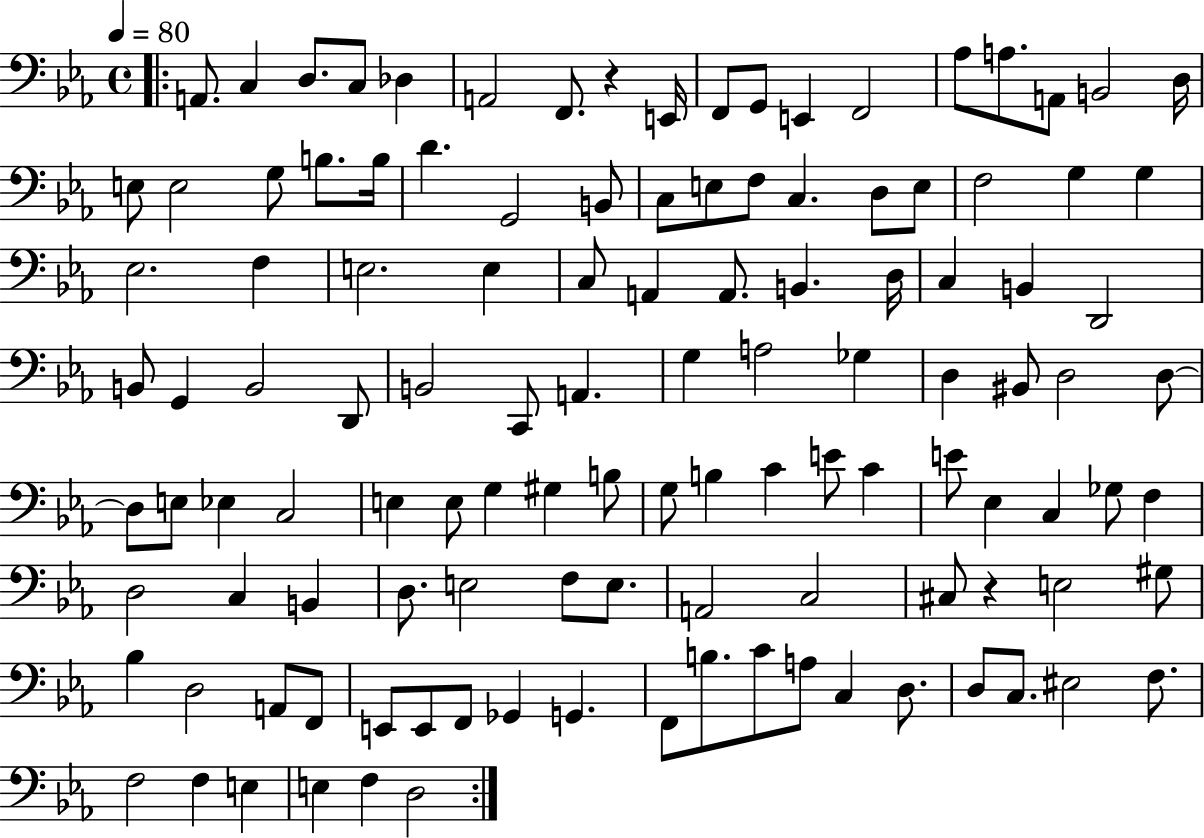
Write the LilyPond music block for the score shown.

{
  \clef bass
  \time 4/4
  \defaultTimeSignature
  \key ees \major
  \tempo 4 = 80
  \repeat volta 2 { \bar ".|:" a,8. c4 d8. c8 des4 | a,2 f,8. r4 e,16 | f,8 g,8 e,4 f,2 | aes8 a8. a,8 b,2 d16 | \break e8 e2 g8 b8. b16 | d'4. g,2 b,8 | c8 e8 f8 c4. d8 e8 | f2 g4 g4 | \break ees2. f4 | e2. e4 | c8 a,4 a,8. b,4. d16 | c4 b,4 d,2 | \break b,8 g,4 b,2 d,8 | b,2 c,8 a,4. | g4 a2 ges4 | d4 bis,8 d2 d8~ | \break d8 e8 ees4 c2 | e4 e8 g4 gis4 b8 | g8 b4 c'4 e'8 c'4 | e'8 ees4 c4 ges8 f4 | \break d2 c4 b,4 | d8. e2 f8 e8. | a,2 c2 | cis8 r4 e2 gis8 | \break bes4 d2 a,8 f,8 | e,8 e,8 f,8 ges,4 g,4. | f,8 b8. c'8 a8 c4 d8. | d8 c8. eis2 f8. | \break f2 f4 e4 | e4 f4 d2 | }
}